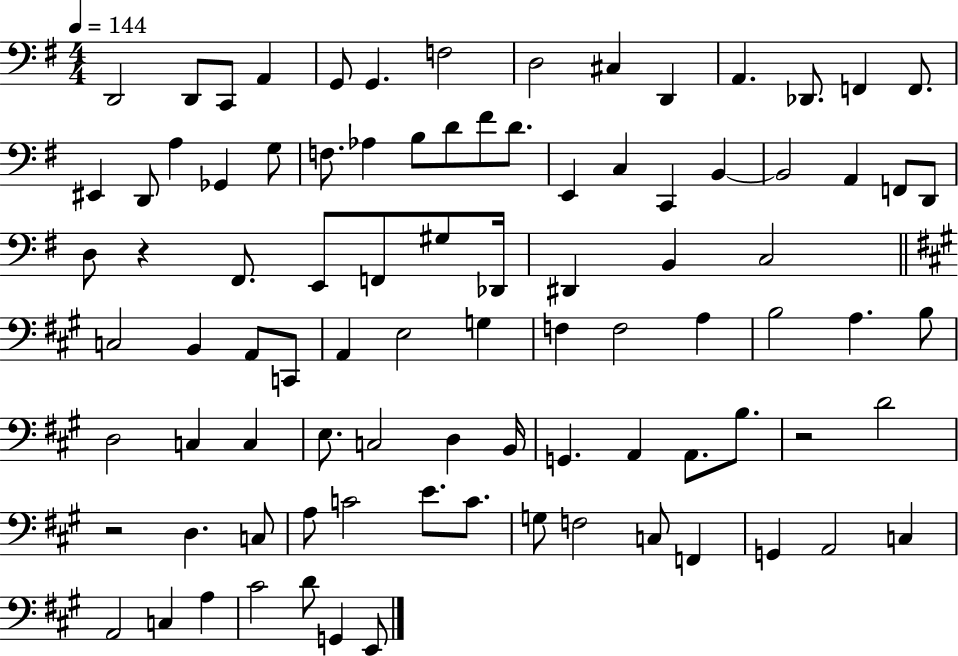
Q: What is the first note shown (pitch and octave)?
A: D2